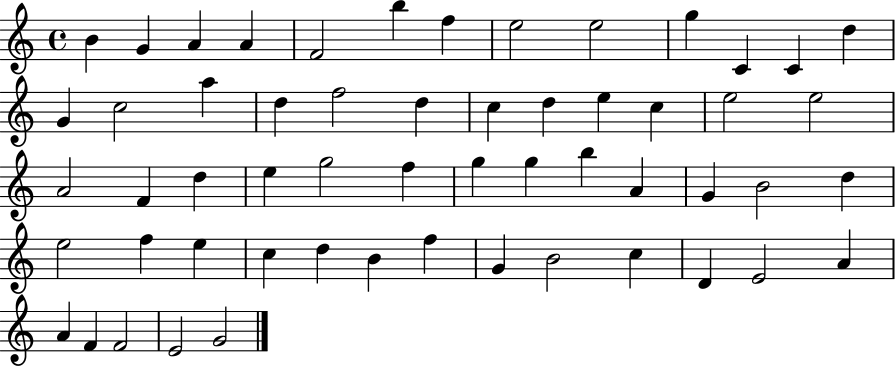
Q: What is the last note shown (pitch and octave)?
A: G4